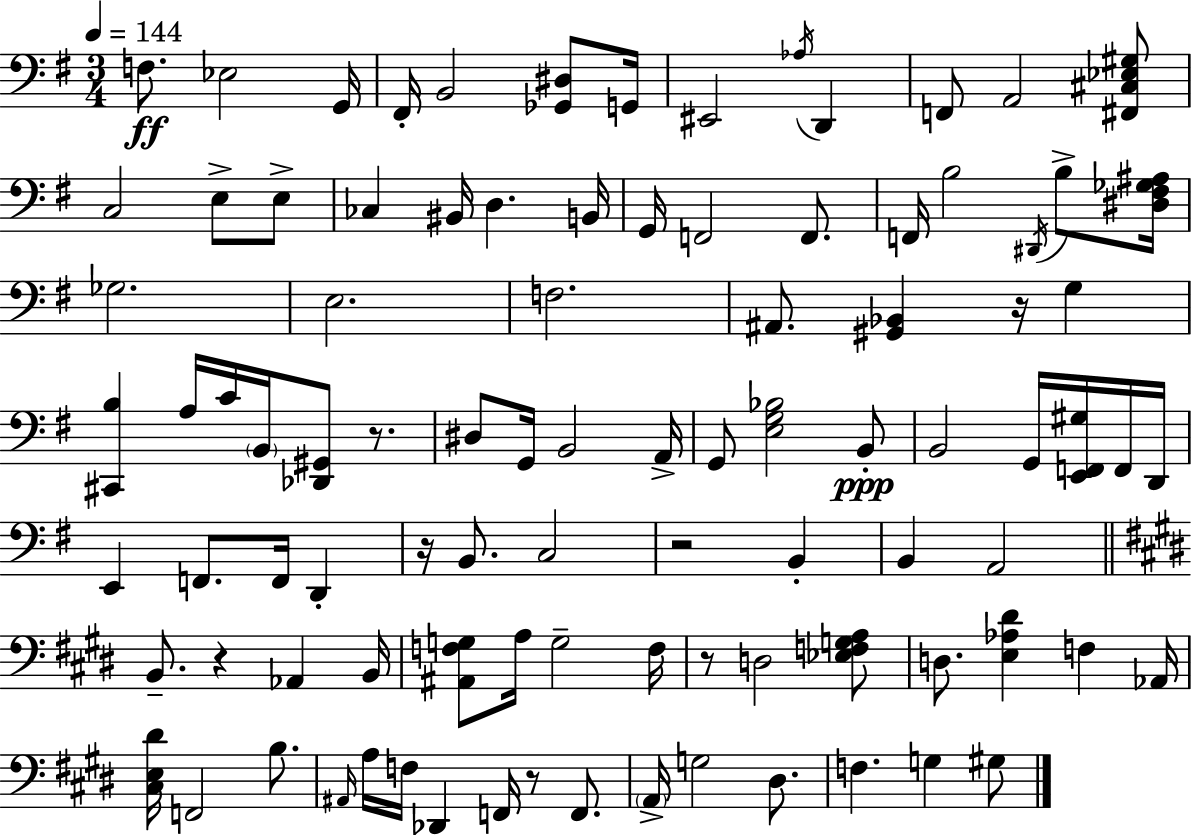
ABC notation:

X:1
T:
M:3/4
L:1/8
Q:1/4=144
K:G clef=bass
!ff!=F,3/2 _E,4 G,,/2 | .F,,/2 B,,4 [_G,,^D,] =G,,/2 | ^E,,4 {/_A,/2} D,,2 | =F,, A,,4 [^F,,^C,_E,^G,] |
C,4 !accent!E, !accent!E, | _C,2 ^B,,/2 D,3 =B,,/2 | G,,/2 =F,,4 =F,,3/2 | =F,,/2 B,4 {/^D,,/2} !accent!B, [^D,^F,_G,^A,]/2 |
_G,6 | E,6 | =F,6 | ^A,,3/2 [^G,,_B,,]2 z/2 =G,2 |
[^C,,B,]2 A,/2 =C/2 B,,/2 [_D,,^G,,] z3/2 | ^D, G,,/2 B,,4 !accent!A,,/2 | G,, [E,G,_B,]4 !ppp!.=B,, | B,,4 G,,/2 [E,,=F,,^G,]/2 =F,,/2 D,,/2 |
E,,2 =F,,3/2 =F,,/2 .D,,2 | z/2 B,,3/2 C,4 | z4 .B,,2 | B,,2 A,,4 ||
K:E clef=bass
!tenuto!B,,3/2 z2 _A,,2 B,,/2 | [^A,,=F,=G,] =A,/2 !tenuto!=G,4 =F,/2 | z =D,4 [_E,=F,=G,A,] | =D,3/2 [E,_A,^D]2 =F,2 _A,,/2 |
[C,E,D]/2 =F,,4 B,3/2 | {^A,,/2} =A,/2 =F,/2 _D,,2 =F,,/2 z =F,,3/2 | !accent!A,,/2 =G,4 D,3/2 | =F,3 =G,2 ^G, |]